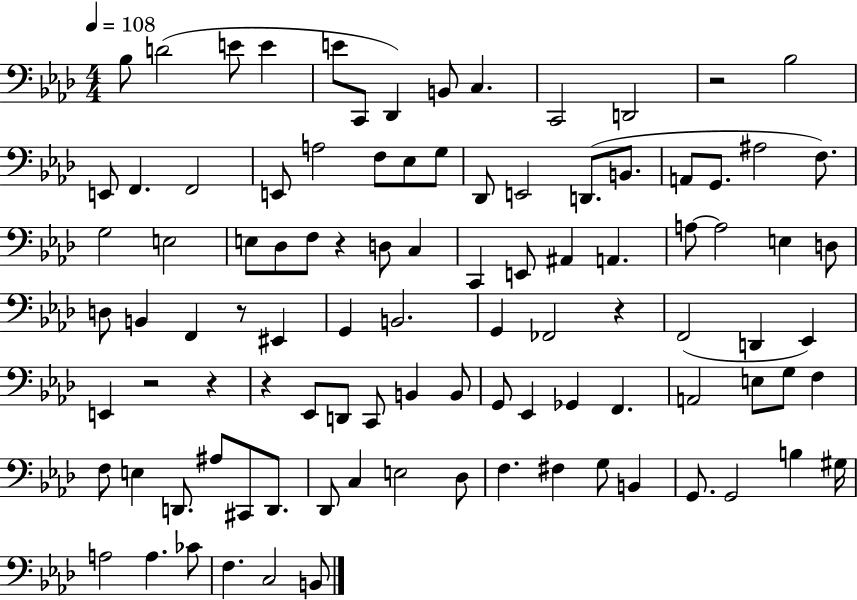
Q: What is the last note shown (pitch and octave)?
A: B2